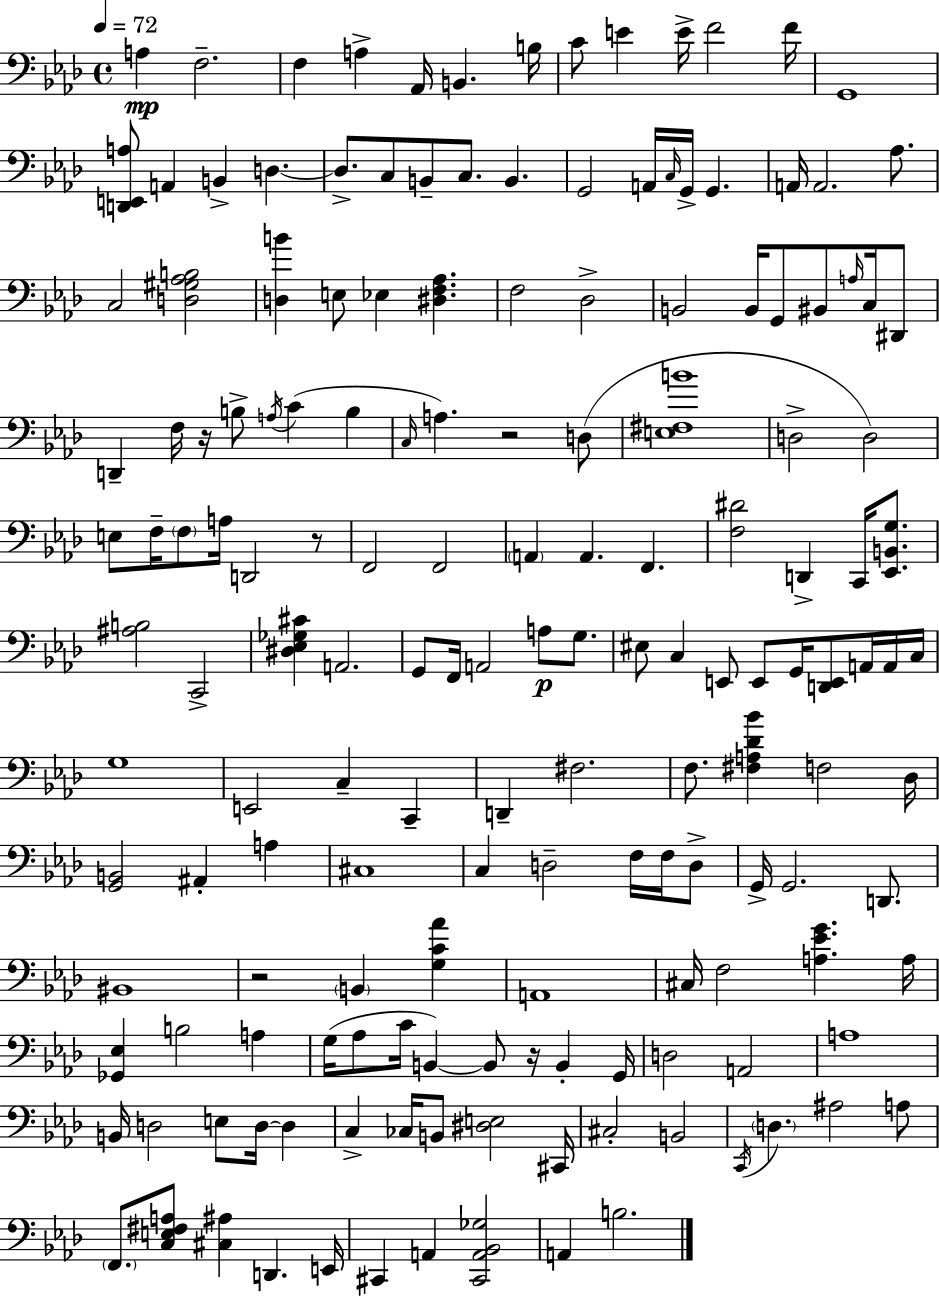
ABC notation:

X:1
T:
M:C
L:1/8
Q:1/4=72
K:Ab clef=bass
!mp!=A,2 !tenuto!F,6 | F,2 !accent!=A,2 _A,,/2 =B,,3 =B,/2 | C =E2 !accent!=E/2 F4 F/2 | G,,8 |
[=D,,=E,,=A,] =A,,2 !accent!=B,,2 =D,3- | !accent!=D,3/2 C, !tenuto!=B,, C,3/2 =B,,3 | G,,4 =A,,/2 {C,/2} !accent!G,,/2 G,,3 | =A,,/2 =A,,6 _A,3/2 |
C,4 [=D,^G,A,=B,]4 | [=D,=B]2 =E, _E,2 [^D,F,A,]3 | F,4 !accent!D,4 | =B,,4 =B,,/2 G,, ^B,, {=A,/2} C,/2 ^D,, |
!tenuto!=D,,2 F,/2 z/2 !accent!=B, {/=A,/2} (C2 =B,2 | {C,/2} =A,3) z4 (=D, | [=E,^F,=B]8 | !accent!=D,4 =D,4) |
=E, !tenuto!F,/2 F, =A,/2 =D,,4 z | F,,4 F,,4 | =A,,2 =A,,3 F,,3 | [F,^D]4 !accent!=D,,2 C,,/2 [E,,=B,,G,]3/2 |
[^A,=B,]4 !accent!C,,4 | [^D,E,_G,^C]2 =A,,6 | G,, F,,/2 =A,,4 !p!=A, G,3/2 | ^E, C,2 =E,, =E,, G,,/2 [=D,,=E,,] =A,,/2 =A,,/2 C,/2 |
G,8 | =E,,4 !tenuto!C,2 !tenuto!C,,2 | !tenuto!=D,,2 ^F,6 | F,3/2 [^F,=A,DB]2 =F,4 D,/2 |
[G,,=B,,]4 .^A,,2 =A,2 | ^C,8 | C,2 !tenuto!=D,4 F,/2 F,/2 !accent!=D, | !accent!G,,/2 G,,6 =D,,3/2 |
^B,,8 | z4 =B,,2 [G,CA]2 | =A,,8 | ^C,/2 F,4 [=A,EG]3 =A,/2 |
[_G,,E,]2 =B,4 =A,2 | (G,/2 A, C/2 =B,,2-) =B,, z/2 .=B,,2 G,,/2 | =D,4 =A,,4 | =A,8 |
=B,,/2 =D,4 =E, =D,/2- =D,2 | !accent!C,2 _C,/2 =B,, [^D,=E,]4 ^C,,/2 | .^C,4 =B,,4 | {/C,,/2} =D,3 ^A,4 =A, |
F,,3/2 [C,=E,^F,=A,] [^C,^A,]2 =D,,3 =E,,/2 | ^C,,2 =A,,2 [^C,,=A,,B,,_G,]4 | =A,,2 =B,6 |]